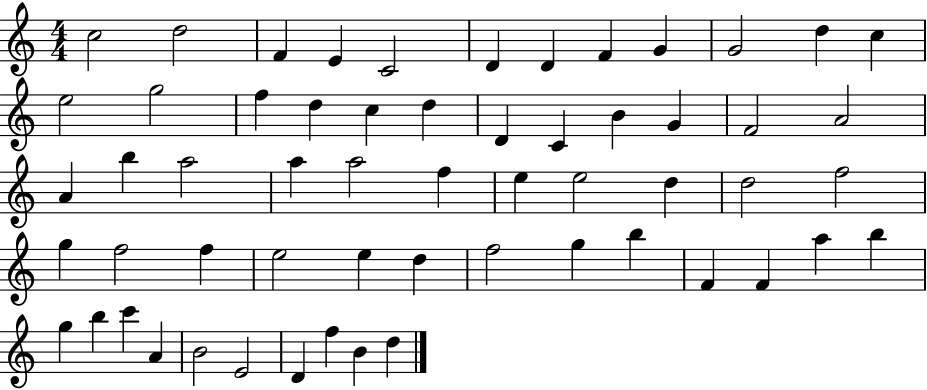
C5/h D5/h F4/q E4/q C4/h D4/q D4/q F4/q G4/q G4/h D5/q C5/q E5/h G5/h F5/q D5/q C5/q D5/q D4/q C4/q B4/q G4/q F4/h A4/h A4/q B5/q A5/h A5/q A5/h F5/q E5/q E5/h D5/q D5/h F5/h G5/q F5/h F5/q E5/h E5/q D5/q F5/h G5/q B5/q F4/q F4/q A5/q B5/q G5/q B5/q C6/q A4/q B4/h E4/h D4/q F5/q B4/q D5/q